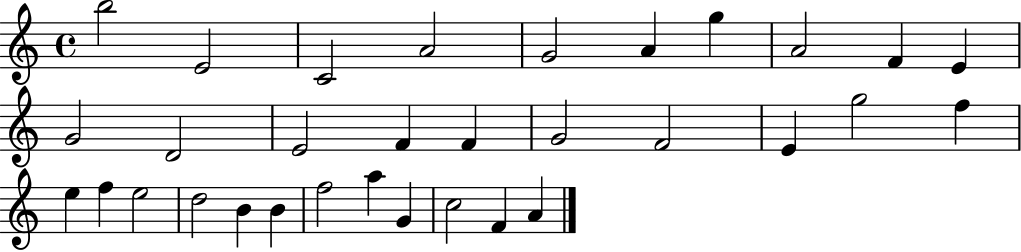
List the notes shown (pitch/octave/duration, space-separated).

B5/h E4/h C4/h A4/h G4/h A4/q G5/q A4/h F4/q E4/q G4/h D4/h E4/h F4/q F4/q G4/h F4/h E4/q G5/h F5/q E5/q F5/q E5/h D5/h B4/q B4/q F5/h A5/q G4/q C5/h F4/q A4/q